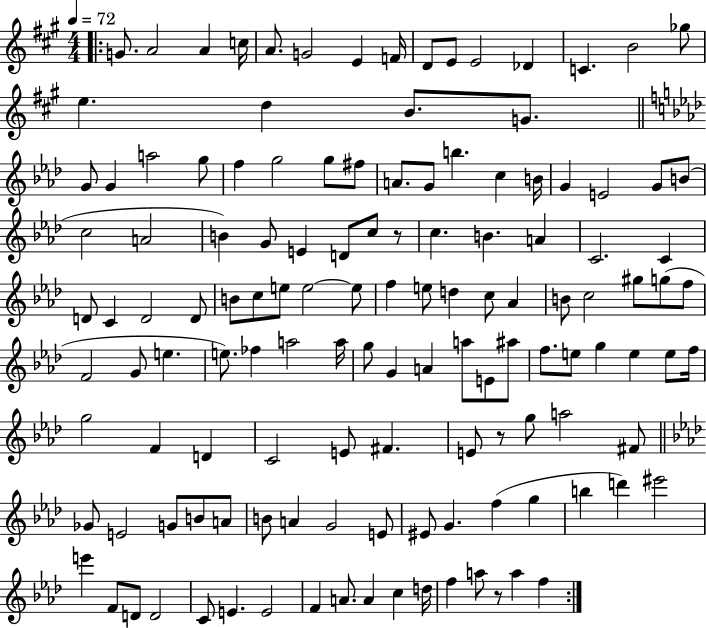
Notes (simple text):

G4/e. A4/h A4/q C5/s A4/e. G4/h E4/q F4/s D4/e E4/e E4/h Db4/q C4/q. B4/h Gb5/e E5/q. D5/q B4/e. G4/e. G4/e G4/q A5/h G5/e F5/q G5/h G5/e F#5/e A4/e. G4/e B5/q. C5/q B4/s G4/q E4/h G4/e B4/e C5/h A4/h B4/q G4/e E4/q D4/e C5/e R/e C5/q. B4/q. A4/q C4/h. C4/q D4/e C4/q D4/h D4/e B4/e C5/e E5/e E5/h E5/e F5/q E5/e D5/q C5/e Ab4/q B4/e C5/h G#5/e G5/e F5/e F4/h G4/e E5/q. E5/e. Fb5/q A5/h A5/s G5/e G4/q A4/q A5/e E4/e A#5/e F5/e. E5/e G5/q E5/q E5/e F5/s G5/h F4/q D4/q C4/h E4/e F#4/q. E4/e R/e G5/e A5/h F#4/e Gb4/e E4/h G4/e B4/e A4/e B4/e A4/q G4/h E4/e E#4/e G4/q. F5/q G5/q B5/q D6/q E#6/h E6/q F4/e D4/e D4/h C4/e E4/q. E4/h F4/q A4/e. A4/q C5/q D5/s F5/q A5/e R/e A5/q F5/q